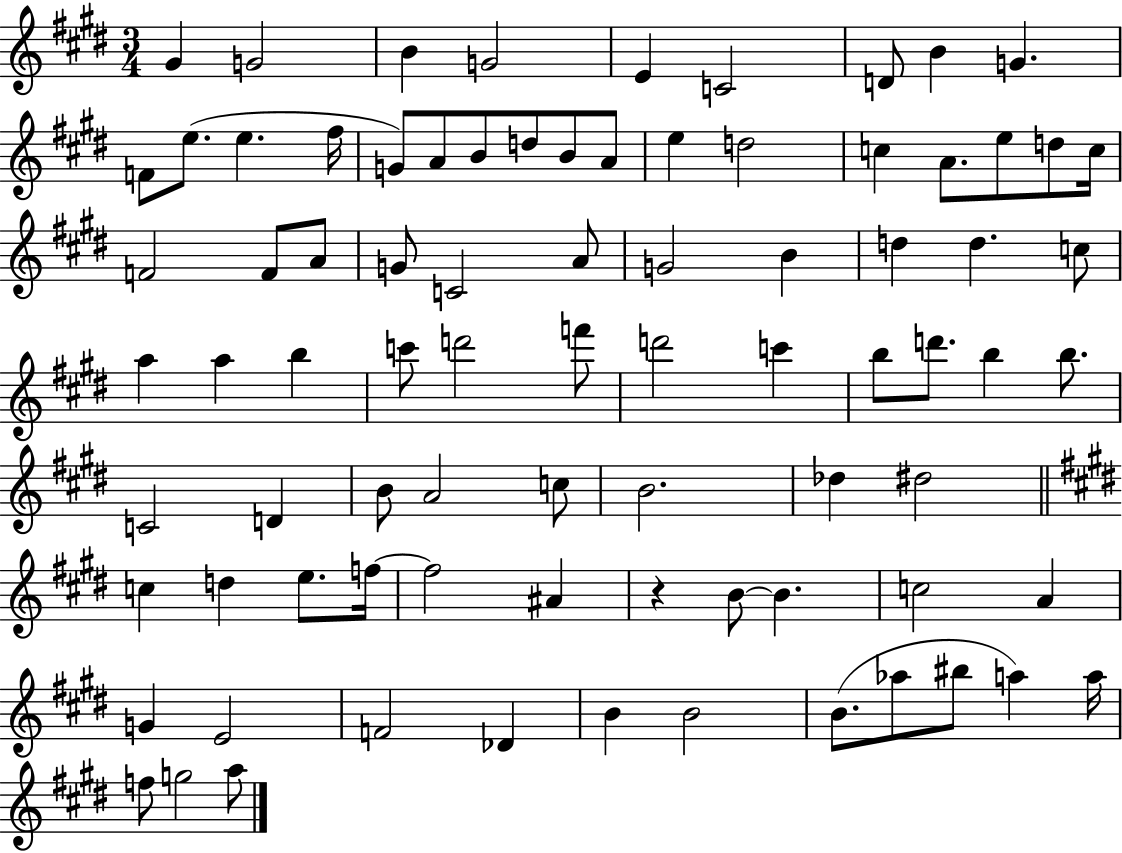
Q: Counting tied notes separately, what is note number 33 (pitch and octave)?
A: G4